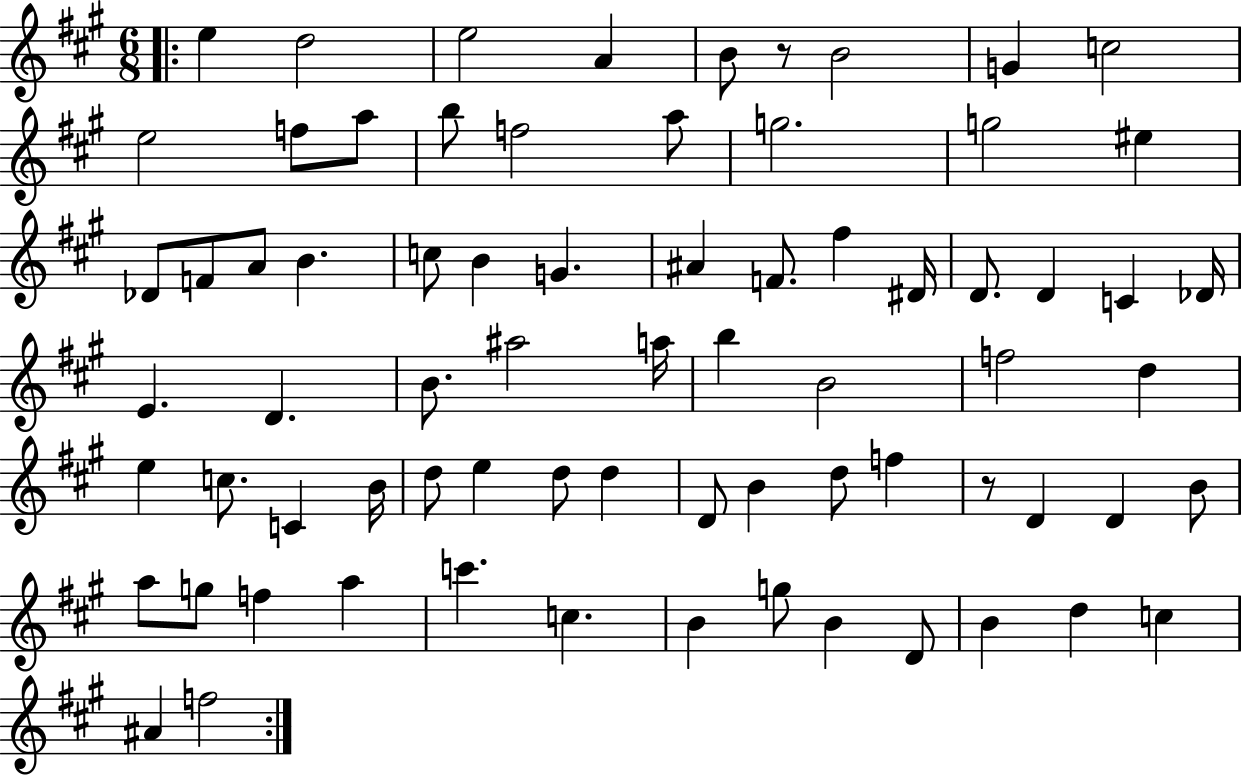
{
  \clef treble
  \numericTimeSignature
  \time 6/8
  \key a \major
  \repeat volta 2 { \bar ".|:" e''4 d''2 | e''2 a'4 | b'8 r8 b'2 | g'4 c''2 | \break e''2 f''8 a''8 | b''8 f''2 a''8 | g''2. | g''2 eis''4 | \break des'8 f'8 a'8 b'4. | c''8 b'4 g'4. | ais'4 f'8. fis''4 dis'16 | d'8. d'4 c'4 des'16 | \break e'4. d'4. | b'8. ais''2 a''16 | b''4 b'2 | f''2 d''4 | \break e''4 c''8. c'4 b'16 | d''8 e''4 d''8 d''4 | d'8 b'4 d''8 f''4 | r8 d'4 d'4 b'8 | \break a''8 g''8 f''4 a''4 | c'''4. c''4. | b'4 g''8 b'4 d'8 | b'4 d''4 c''4 | \break ais'4 f''2 | }
}